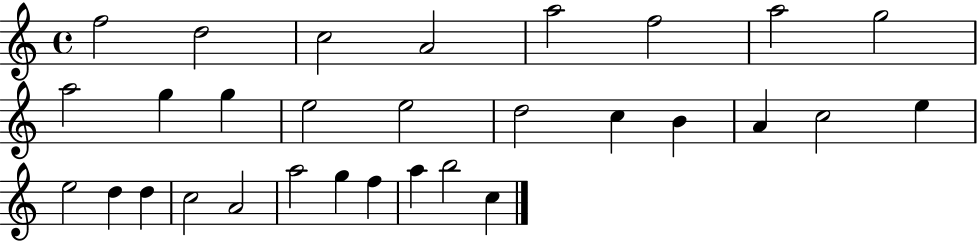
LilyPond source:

{
  \clef treble
  \time 4/4
  \defaultTimeSignature
  \key c \major
  f''2 d''2 | c''2 a'2 | a''2 f''2 | a''2 g''2 | \break a''2 g''4 g''4 | e''2 e''2 | d''2 c''4 b'4 | a'4 c''2 e''4 | \break e''2 d''4 d''4 | c''2 a'2 | a''2 g''4 f''4 | a''4 b''2 c''4 | \break \bar "|."
}